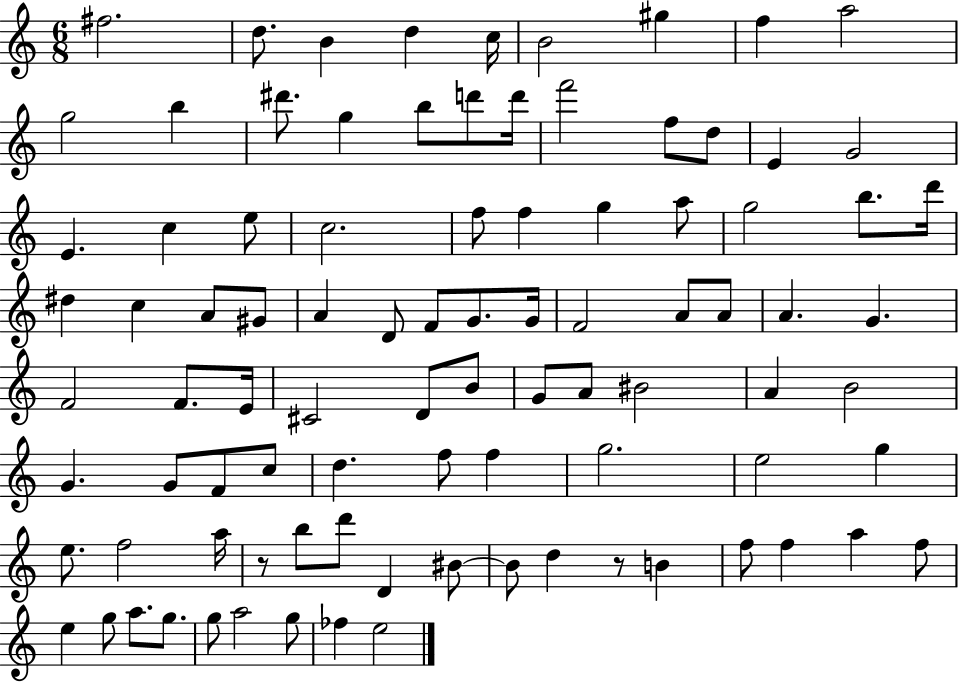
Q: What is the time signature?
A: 6/8